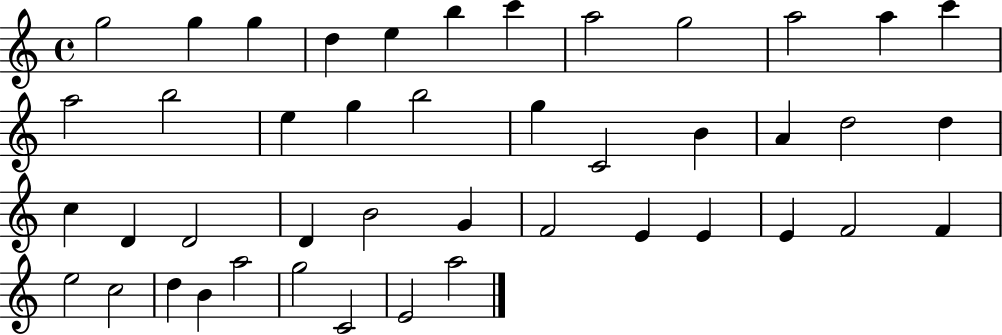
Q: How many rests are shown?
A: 0